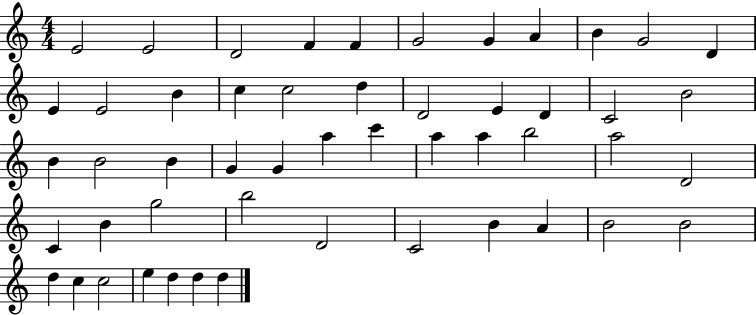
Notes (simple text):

E4/h E4/h D4/h F4/q F4/q G4/h G4/q A4/q B4/q G4/h D4/q E4/q E4/h B4/q C5/q C5/h D5/q D4/h E4/q D4/q C4/h B4/h B4/q B4/h B4/q G4/q G4/q A5/q C6/q A5/q A5/q B5/h A5/h D4/h C4/q B4/q G5/h B5/h D4/h C4/h B4/q A4/q B4/h B4/h D5/q C5/q C5/h E5/q D5/q D5/q D5/q